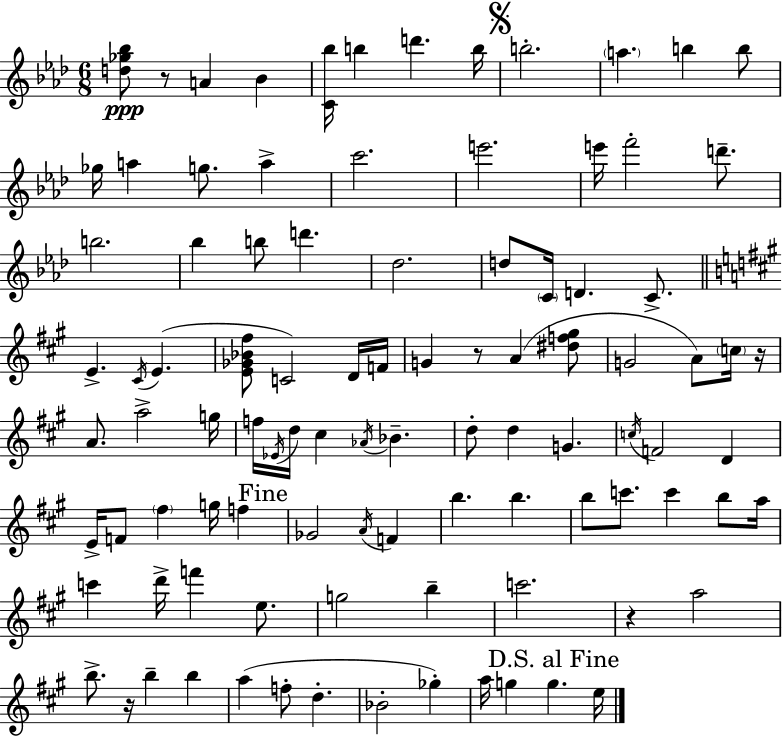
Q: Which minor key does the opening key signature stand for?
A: F minor